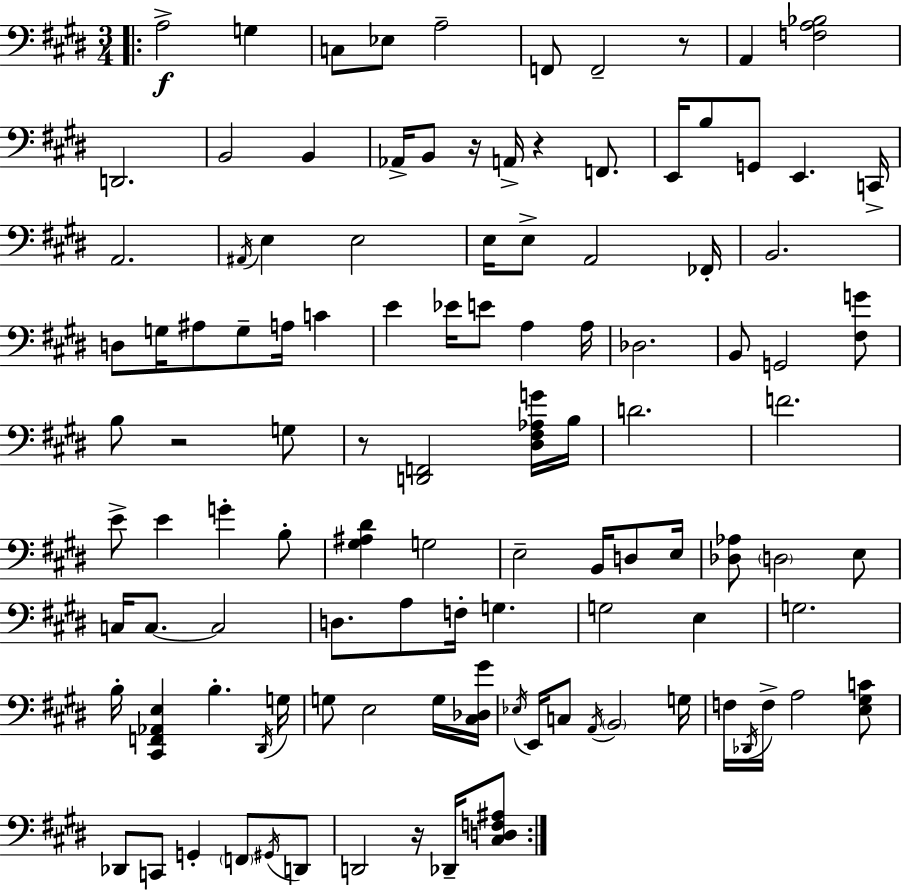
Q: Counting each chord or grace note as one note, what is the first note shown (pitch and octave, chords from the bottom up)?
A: A3